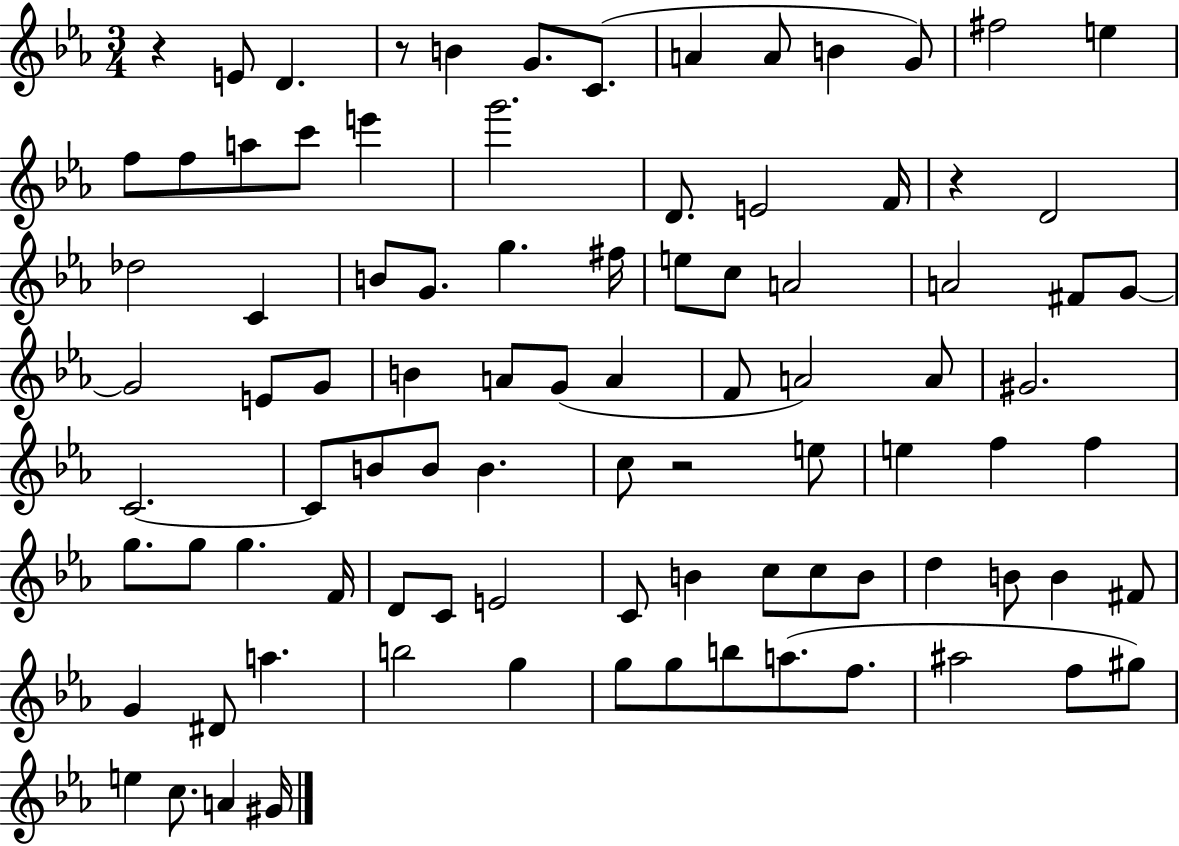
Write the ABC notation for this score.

X:1
T:
M:3/4
L:1/8
K:Eb
z2 =E D3 | z =B2 G3/2 (C3/2 | =A2 =A =B2 G) | ^f4 =e2 |
f f =a c' =e'2 | g'6 | D3/2 =E4 F/2 | z2 D4 |
_d4 C2 | =B G3/2 g3 ^f/2 | =e c =A4 | =A4 ^F G- |
G4 =E G | =B2 =A (G =A2 | F =A4) =A | ^G6 |
C6- | C =B =B =B3 | c z4 =e | =e2 f2 f2 |
g3/2 g g3 F/2 | D C =E4 | C =B2 c c =B | d2 =B =B2 ^F |
G2 ^D =a3 | =b4 g2 | g g =b (=a3/2 f3/2 | ^a4 f ^g) |
=e2 c3/2 =A2 ^G/2 |]